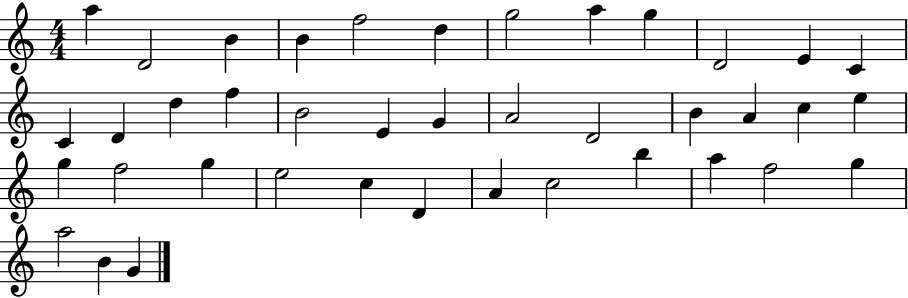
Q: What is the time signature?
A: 4/4